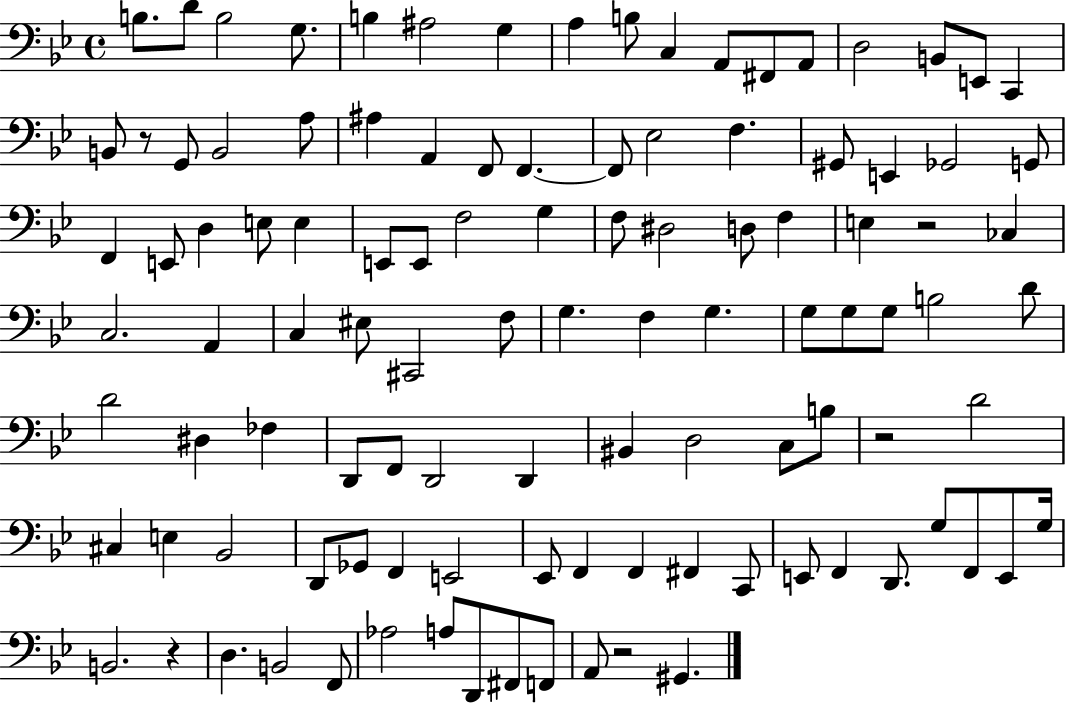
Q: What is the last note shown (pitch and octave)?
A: G#2